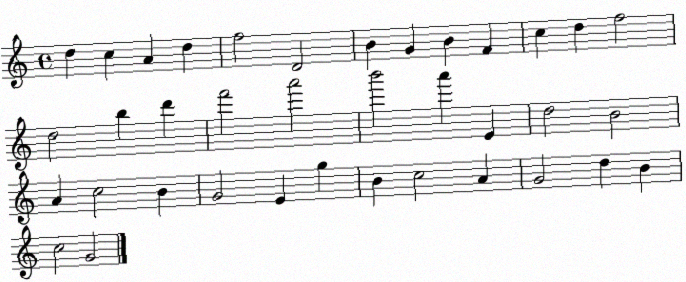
X:1
T:
M:C
L:1/8
K:C
d2 c2 A2 d2 | f4 D4 | B2 G2 B2 F2 | c2 d2 f4 |
d4 b2 d'2 | f'4 a'4 | b'4 a'2 E2 | d4 B4 |
A2 c4 B2 | G4 E2 g2 | B2 c4 A2 | G4 d2 B2 |
c4 G4 |]